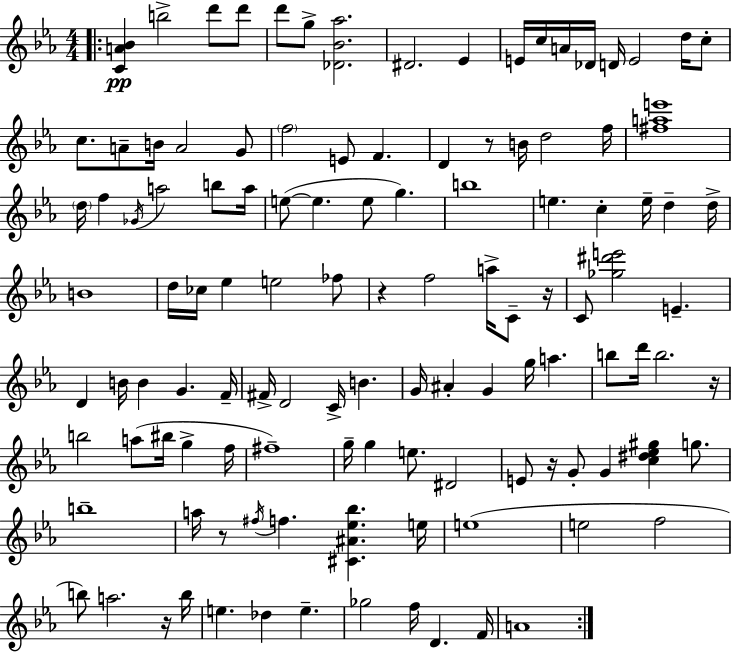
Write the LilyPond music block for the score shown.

{
  \clef treble
  \numericTimeSignature
  \time 4/4
  \key ees \major
  \repeat volta 2 { \bar ".|:" <c' a' bes'>4\pp b''2-> d'''8 d'''8 | d'''8 g''8-> <des' bes' aes''>2. | dis'2. ees'4 | e'16 c''16 a'16 des'16 d'16 e'2 d''16 c''8-. | \break c''8. a'8-- b'16 a'2 g'8 | \parenthesize f''2 e'8 f'4. | d'4 r8 b'16 d''2 f''16 | <fis'' a'' e'''>1 | \break \parenthesize d''16 f''4 \acciaccatura { ges'16 } a''2 b''8 a''16 | e''8~( e''4. e''8 g''4.) | b''1 | e''4. c''4-. e''16-- d''4-- d''16-> | \break b'1 | d''16 ces''16 ees''4 e''2 fes''8 | r4 f''2 a''16-> c'8-- r16 | c'8 <ges'' dis''' e'''>2 e'4.-- | \break d'4 b'16 b'4 g'4. f'16-- | fis'16-> d'2 c'16-> b'4. | g'16 ais'4-. g'4 g''16 a''4. | b''8 d'''16 b''2. r16 | \break b''2 a''8( bis''16 g''4-> f''16 | fis''1--) | g''16-- g''4 e''8. dis'2 | e'8 r16 g'8-. g'4 <c'' dis'' ees'' gis''>4 g''8. | \break b''1-- | a''16 r8 \acciaccatura { fis''16 } f''4. <cis' ais' ees'' bes''>4. e''16 | e''1( | e''2 f''2 | \break b''8) a''2. r16 b''16 | e''4. des''4 e''4.-- | ges''2 f''16 d'4. f'16 | a'1 | \break }
}